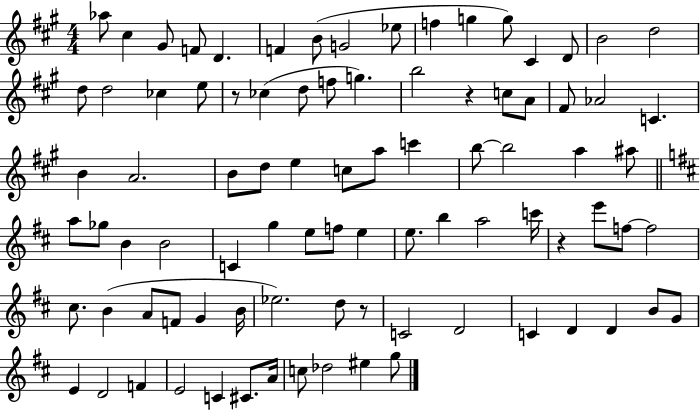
X:1
T:
M:4/4
L:1/8
K:A
_a c2 G =F D3 | =F2 (B =G4 _e | =f2 =g2 =g) C2 D | B4 d4 |
d d4 _c2 e | z (_c2 d =f =g3) | b4 z2 =c A | F _A4 =C3 |
B2 A6 | B d e2 =c a =c'2 | b- b4 a2 ^a ||
K:D
a _g B2 B4 | =C2 g2 e =f e2 | e3/2 b2 a4 =c'/2 | z2 e' =f- =f4 |
c3/2 (B2 A =F G2 B/2 | _e6) d z | =C4 D4 | =C2 D2 D2 B G |
E2 D4 =F2 | E4 =C2 ^C3/2 A/2 | =c _d4 ^e2 g |]